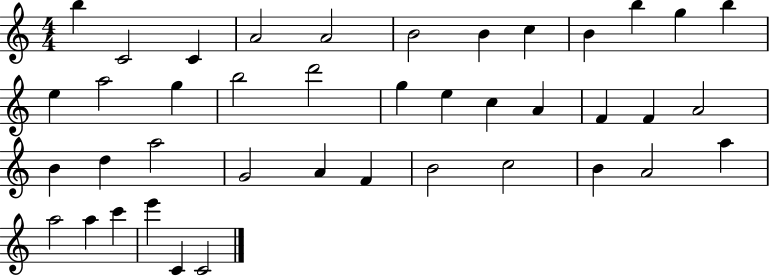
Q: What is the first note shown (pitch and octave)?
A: B5